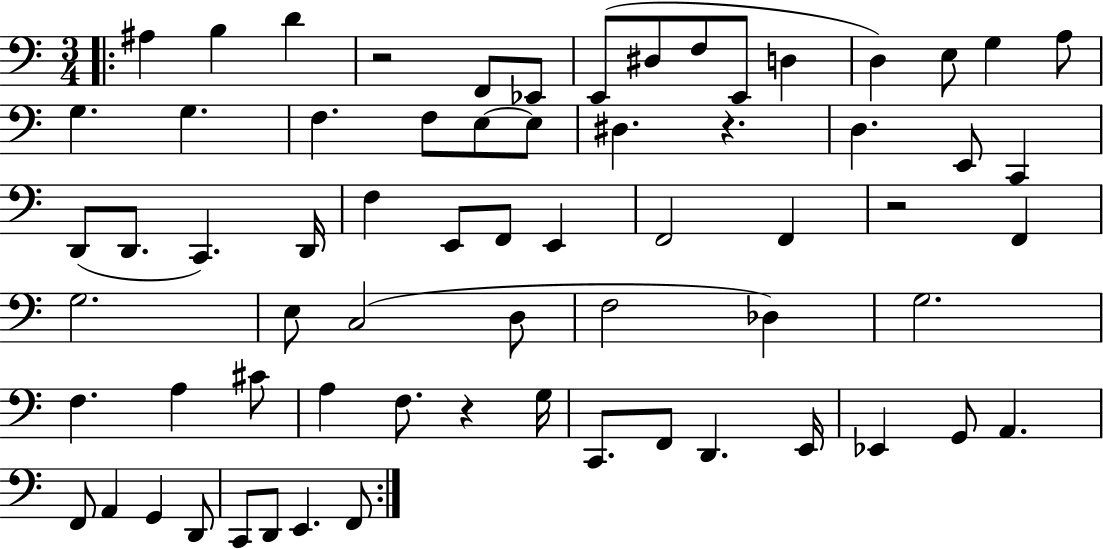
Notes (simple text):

A#3/q B3/q D4/q R/h F2/e Eb2/e E2/e D#3/e F3/e E2/e D3/q D3/q E3/e G3/q A3/e G3/q. G3/q. F3/q. F3/e E3/e E3/e D#3/q. R/q. D3/q. E2/e C2/q D2/e D2/e. C2/q. D2/s F3/q E2/e F2/e E2/q F2/h F2/q R/h F2/q G3/h. E3/e C3/h D3/e F3/h Db3/q G3/h. F3/q. A3/q C#4/e A3/q F3/e. R/q G3/s C2/e. F2/e D2/q. E2/s Eb2/q G2/e A2/q. F2/e A2/q G2/q D2/e C2/e D2/e E2/q. F2/e